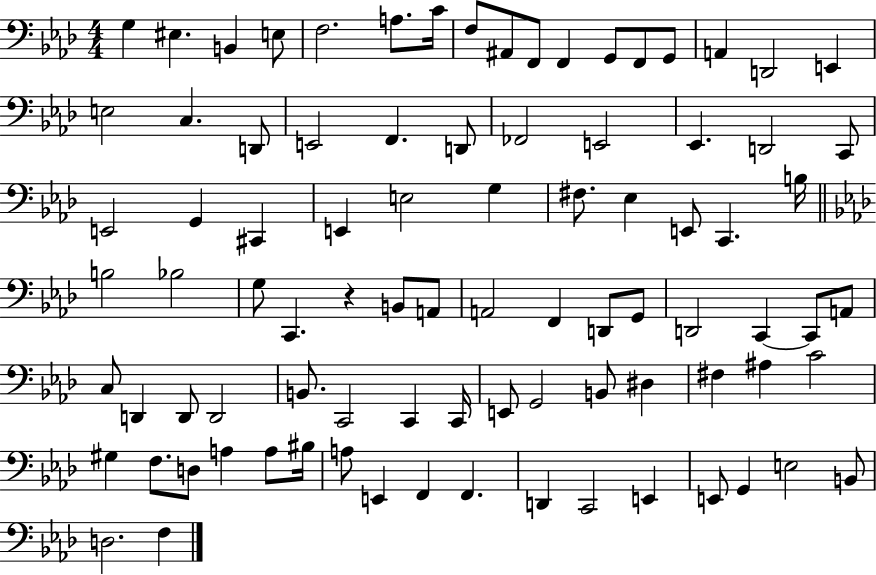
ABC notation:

X:1
T:
M:4/4
L:1/8
K:Ab clef=bass
G,2 ^E,3 =B,,2 =E, | F,6 =A,3/2 C/2 | F, ^A,, F,, F,,2 G,, F,, G,, | =A,,2 =D,,4 =E,,2 |
=E,4 C,3 =D,, | =E,,4 F,,3 =D,, | _F,,4 =E,,4 | E,,3 =D,,4 C,, |
=E,,4 G,,2 ^C,,2 | =E,,2 =E,4 G,2 | ^F,3/2 E,2 =E,, C,,3 =B,/2 ||
K:Ab clef=bass
=B,4 _B,4 | G, C,,3 z2 =B,, =A,, | =A,,4 F,,2 =D,, G,, | =D,,4 C,,2- C,, =A,, |
C, =D,,2 =D,, =D,,4 | =B,,3/2 C,,4 C,,2 C,,/2 | =E,, G,,4 =B,, ^D,2 | ^F,2 ^A,2 C4 |
^G,2 F,3/2 =D, =A,2 =A, ^B,/2 | =A, =E,,2 F,,2 F,,3 | =D,,2 C,,4 =E,,2 | =E,, G,,2 =E,4 =B,, |
=D,6 F,2 |]